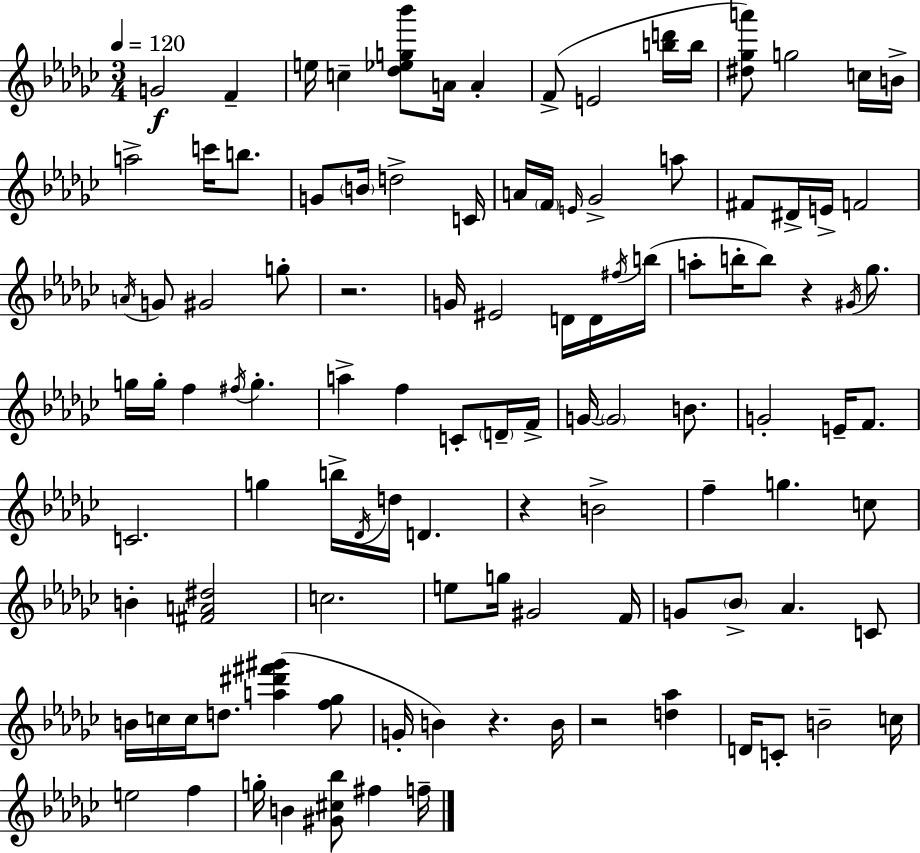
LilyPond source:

{
  \clef treble
  \numericTimeSignature
  \time 3/4
  \key ees \minor
  \tempo 4 = 120
  g'2\f f'4-- | e''16 c''4-- <des'' ees'' g'' bes'''>8 a'16 a'4-. | f'8->( e'2 <b'' d'''>16 b''16 | <dis'' ges'' a'''>8) g''2 c''16 b'16-> | \break a''2-> c'''16 b''8. | g'8 \parenthesize b'16 d''2-> c'16 | a'16 \parenthesize f'16 \grace { e'16 } ges'2-> a''8 | fis'8 dis'16-> e'16-> f'2 | \break \acciaccatura { a'16 } g'8 gis'2 g''8-. | r2. | g'16 eis'2 d'16 d'16 \acciaccatura { fis''16 } b''16( | a''8-. b''16-. b''8) r4 \acciaccatura { gis'16 } ges''8. | \break g''16 g''16-. f''4 \acciaccatura { fis''16 } g''4.-. | a''4-> f''4 c'8-. \parenthesize d'16-- f'16-> | g'16~ \parenthesize g'2 b'8. | g'2-. e'16-- f'8. | \break c'2. | g''4 b''16-> \acciaccatura { des'16 } d''16 d'4. | r4 b'2-> | f''4-- g''4. c''8 | \break b'4-. <fis' a' dis''>2 | c''2. | e''8 g''16 gis'2 f'16 | g'8 \parenthesize bes'8-> aes'4. c'8 | \break b'16 c''16 c''16 d''8. <a'' dis''' fis''' gis'''>4( <f'' ges''>8 | g'16-. b'4) r4. b'16 | r2 <d'' aes''>4 | d'16 c'8-. b'2-- c''16 | \break e''2 f''4 | g''16-. b'4 <gis' cis'' bes''>8 fis''4 f''16-- | \bar "|."
}